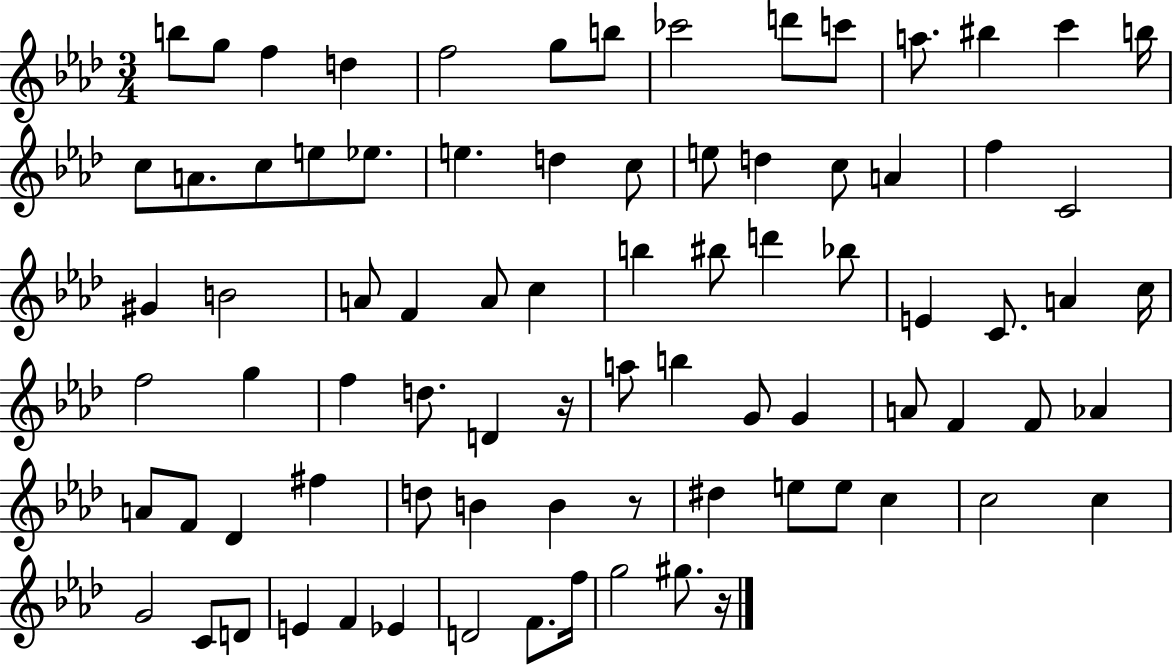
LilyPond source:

{
  \clef treble
  \numericTimeSignature
  \time 3/4
  \key aes \major
  b''8 g''8 f''4 d''4 | f''2 g''8 b''8 | ces'''2 d'''8 c'''8 | a''8. bis''4 c'''4 b''16 | \break c''8 a'8. c''8 e''8 ees''8. | e''4. d''4 c''8 | e''8 d''4 c''8 a'4 | f''4 c'2 | \break gis'4 b'2 | a'8 f'4 a'8 c''4 | b''4 bis''8 d'''4 bes''8 | e'4 c'8. a'4 c''16 | \break f''2 g''4 | f''4 d''8. d'4 r16 | a''8 b''4 g'8 g'4 | a'8 f'4 f'8 aes'4 | \break a'8 f'8 des'4 fis''4 | d''8 b'4 b'4 r8 | dis''4 e''8 e''8 c''4 | c''2 c''4 | \break g'2 c'8 d'8 | e'4 f'4 ees'4 | d'2 f'8. f''16 | g''2 gis''8. r16 | \break \bar "|."
}